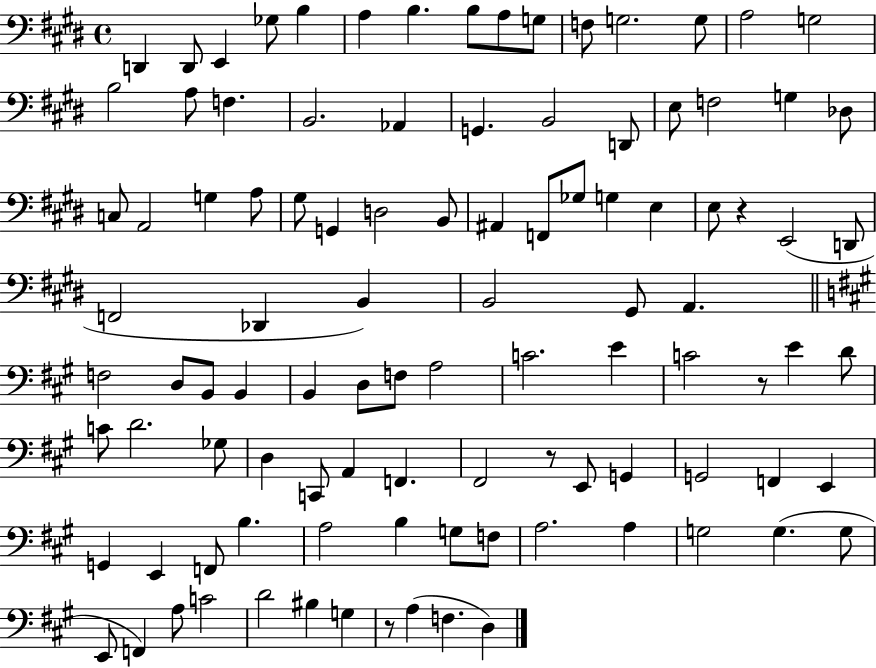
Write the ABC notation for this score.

X:1
T:
M:C
L:1/8
K:E clef=bass
=D,,2 =D,, E,,2 _G, B,2 | A,2 B,3 B, A, =G, | =F, =G,6 =G, | A,4 =G,4 |
B,4 A, =F,3 | B,,6 _A,,2 | =G,,3 B,,4 =D,, | E, =F,4 =G,2 _D, |
=C, A,,4 =G,2 A, | G, =G,,2 =D,4 B,, | ^A,,2 =F,, _G, =G,2 E,2 | E, z2 (E,,4 =D,, |
=F,,4 _D,,2 B,,2) | B,,4 G,, A,,3 ||
K:A clef=bass
=F,4 D, B,, B,,2 | B,,2 D, =F, A,4 | =C6 E2 | =C4 z E2 D |
=C D6 _G, | D,2 =C,, A,,2 =F,,3 | F,,4 z E,, =G,,2 | =G,,4 =F,,2 E,,2 |
=G,,2 E,,2 =F,, B,3 | A,4 B,2 =G, =F, | A,6 A,2 | =G,4 (=G,3 =G, |
E,, =F,,2) A, =C4 | D4 ^B,2 =G,2 | z (A,2 =F,3 D,2) |]